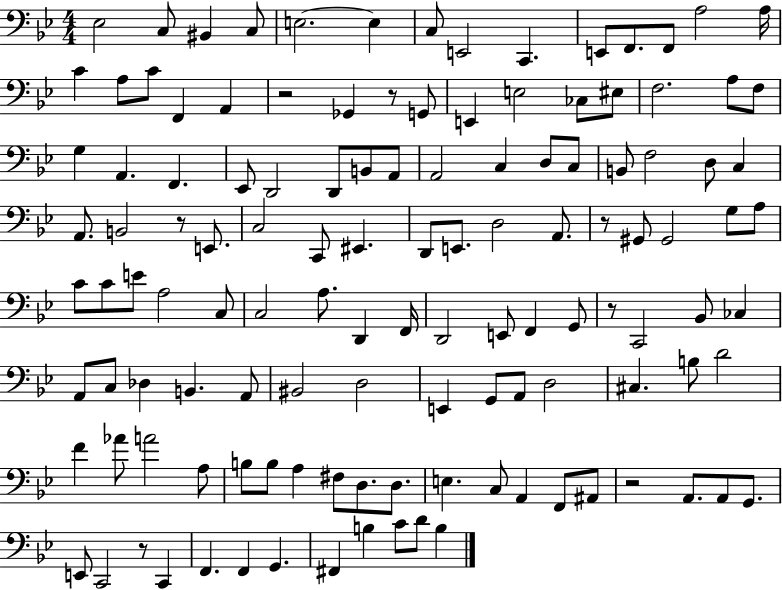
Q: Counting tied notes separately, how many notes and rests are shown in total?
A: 124